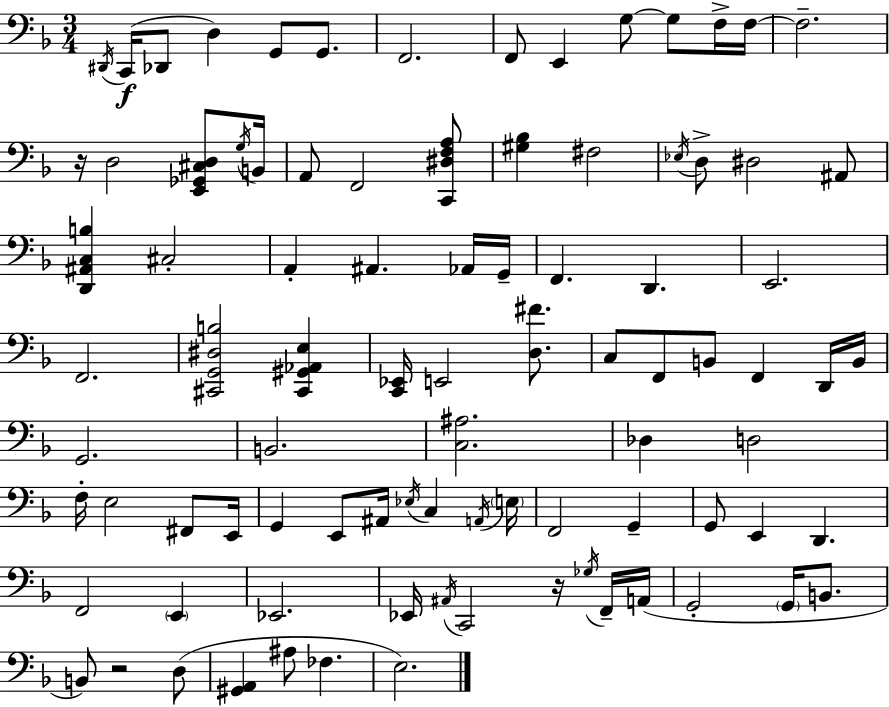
{
  \clef bass
  \numericTimeSignature
  \time 3/4
  \key f \major
  \acciaccatura { dis,16 }(\f c,16 des,8 d4) g,8 g,8. | f,2. | f,8 e,4 g8~ g8 f16-> f16~ | f2.-- | \break r16 d2 <e, ges, cis d>8 \acciaccatura { g16 } b,16 | a,8 f,2 <c, dis f a>8 | <gis bes>4 fis2 | \acciaccatura { ees16 } d8-> dis2 ais,8 | \break <d, ais, c b>4 cis2-. | a,4-. ais,4. aes,16 g,16-- | f,4. d,4. | e,2. | \break f,2. | <cis, g, dis b>2 <cis, gis, aes, e>4 | <c, ees,>16 e,2 <d fis'>8. | c8 f,8 b,8 f,4 d,16 b,16 | \break g,2. | b,2. | <c ais>2. | des4 d2 | \break f16-. e2 fis,8 e,16 | g,4 e,8 ais,16 \acciaccatura { ees16 } c4 \acciaccatura { a,16 } \parenthesize e16 | f,2 g,4-- | g,8 e,4 d,4. | \break f,2 \parenthesize e,4 | ees,2. | ees,16 \acciaccatura { ais,16 } c,2 r16 \acciaccatura { ges16 } f,16-- a,16( | g,2-. \parenthesize g,16 b,8. | \break b,8) r2 d8( | <gis, a,>4 ais8 fes4. | e2.) | \bar "|."
}